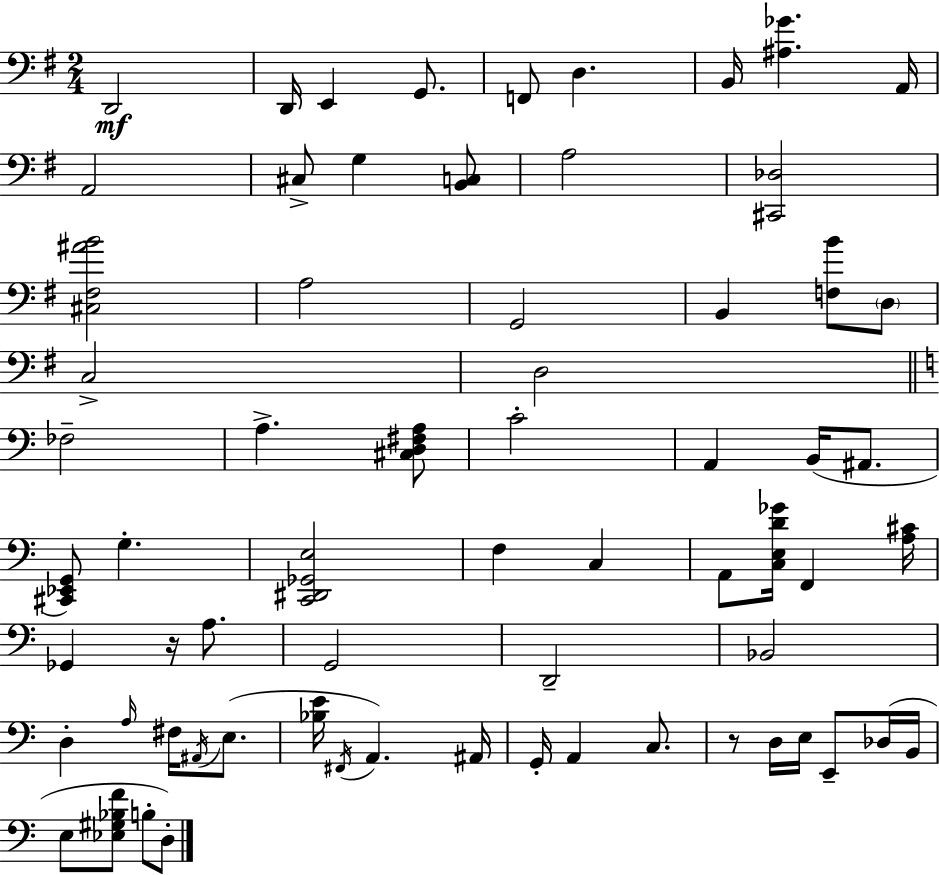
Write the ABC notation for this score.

X:1
T:
M:2/4
L:1/8
K:Em clef=bass
!mf!D,,4 | D,,/2 E,,2 G,,3/2 | =F,, D,3 | B,,/2 [^A,_G]3 =A,,/2 |
A,,4 | !accent!^C, G,2 [B,,=C,] | A,4 | [^C,,_D,]4 |
[^C,F,^AB]4 | A,4 | G,,4 | B,,2 [=F,B] D, |
!accent!C,4 | D,4 ||
K:Am clef=bass
!tenuto!_F,4 | !accent!A,3 [^C,D,^F,A,] | .C4 | A,,2 (B,,/2 ^A,,3/2 |
[^C,,_E,,G,,]) .G,3 | [C,,^D,,_G,,E,]4 | F,2 C,2 | A,, [C,E,D_G]/2 F,,2 [A,^C]/2 |
_G,,2 z/2 A,3/2 | G,,4 | !tenuto!D,,4 | _B,,4 |
.D,2 {A,/2} ^F,/2 {/^A,,/2} (E,3/2 | [_B,E]/2 {/^F,,/2} A,,3) ^A,,/2 | .G,,/2 A,,2 C,3/2 | z D,/2 E,/2 !tenuto!E,, (_D,/2 B,,/2 |
E, [_E,^G,_B,F] .=B, .D,) |]